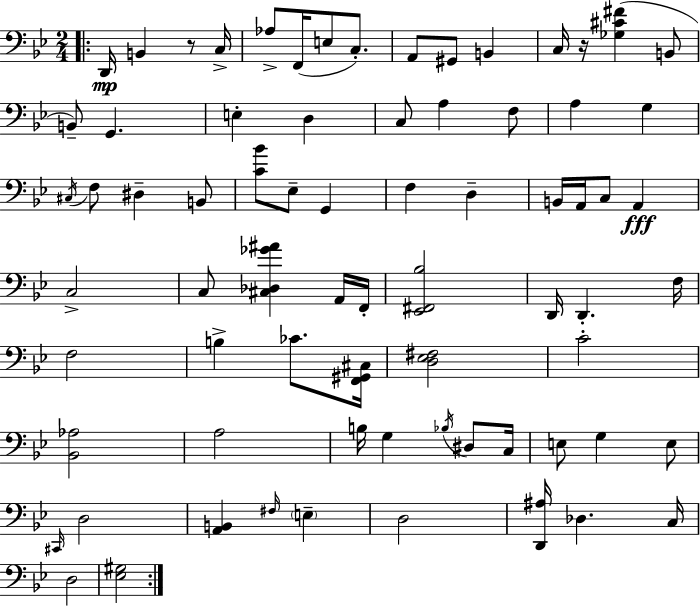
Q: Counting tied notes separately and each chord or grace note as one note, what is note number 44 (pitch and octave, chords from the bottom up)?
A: F3